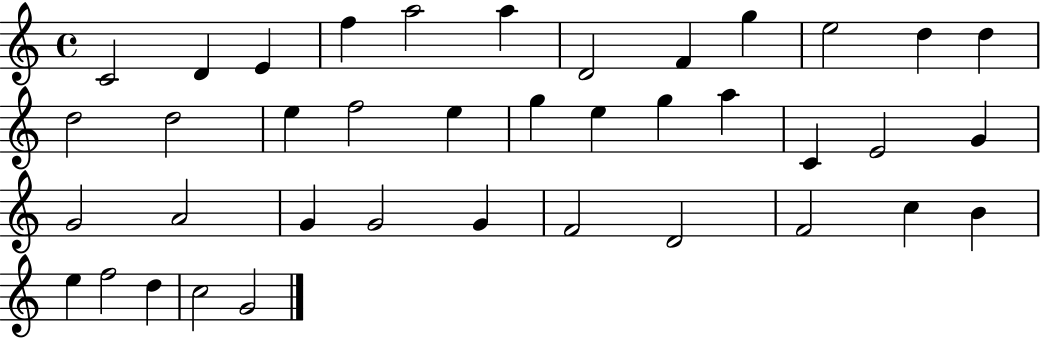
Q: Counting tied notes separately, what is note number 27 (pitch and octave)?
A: G4